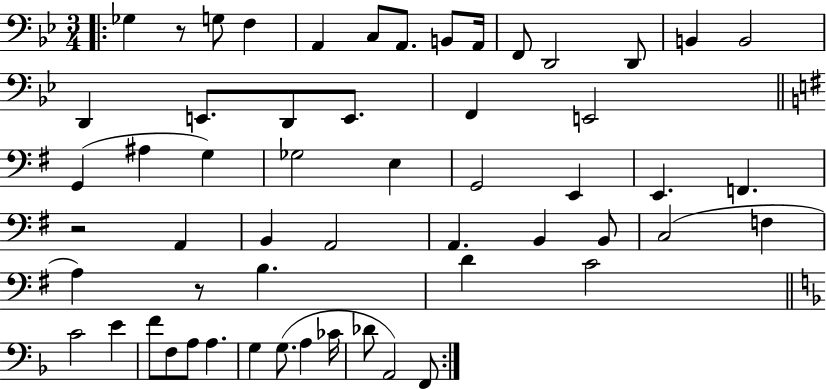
{
  \clef bass
  \numericTimeSignature
  \time 3/4
  \key bes \major
  \repeat volta 2 { \bar ".|:" ges4 r8 g8 f4 | a,4 c8 a,8. b,8 a,16 | f,8 d,2 d,8 | b,4 b,2 | \break d,4 e,8. d,8 e,8. | f,4 e,2 | \bar "||" \break \key g \major g,4( ais4 g4) | ges2 e4 | g,2 e,4 | e,4. f,4. | \break r2 a,4 | b,4 a,2 | a,4. b,4 b,8 | c2( f4 | \break a4) r8 b4. | d'4 c'2 | \bar "||" \break \key f \major c'2 e'4 | f'8 f8 a8 a4. | g4 g8.( a4 ces'16 | des'8 a,2) f,8 | \break }
}